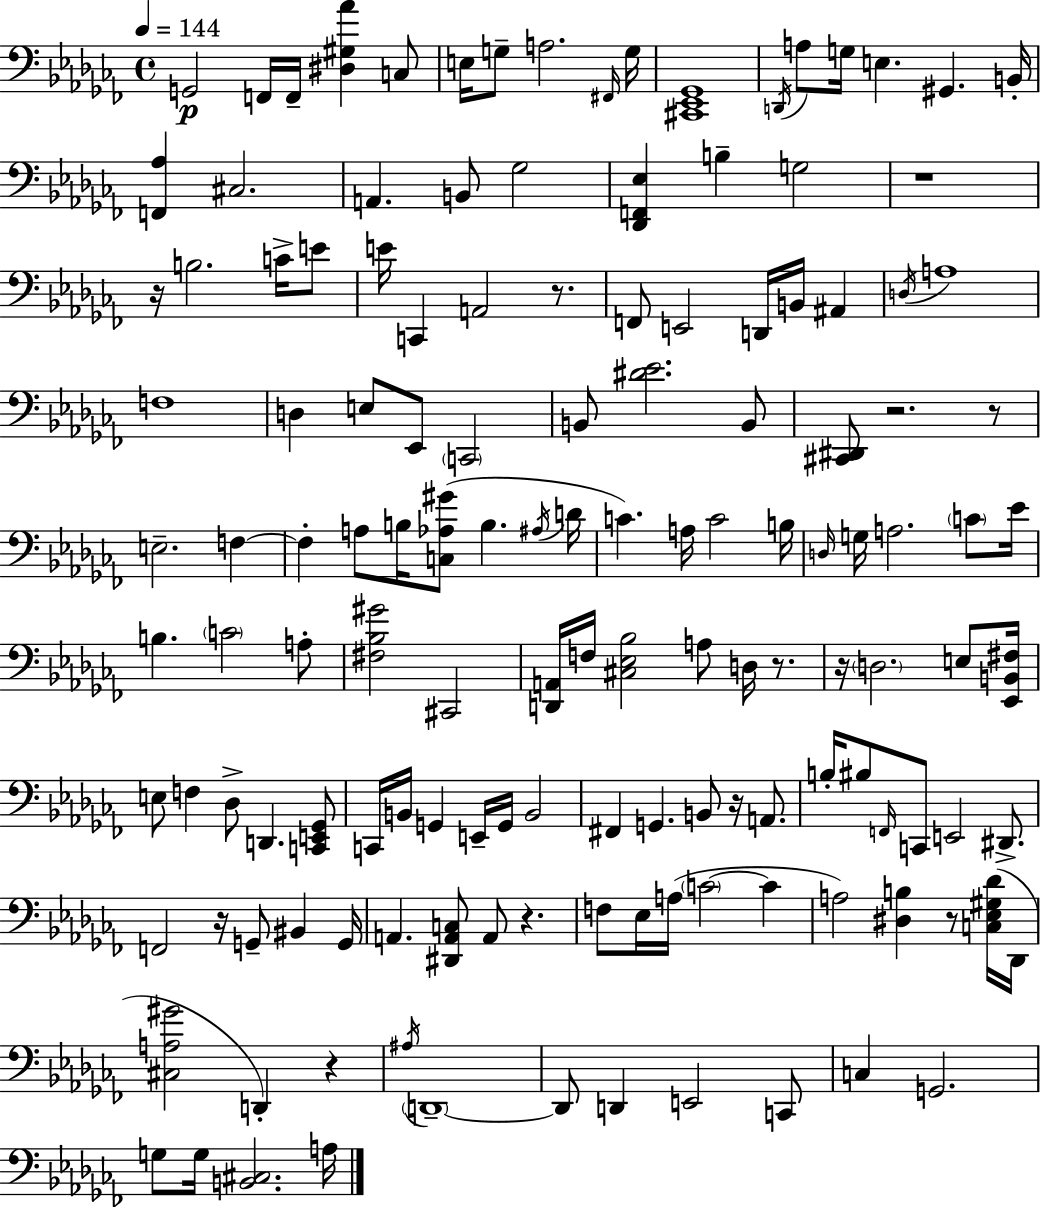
{
  \clef bass
  \time 4/4
  \defaultTimeSignature
  \key aes \minor
  \tempo 4 = 144
  g,2\p f,16 f,16-- <dis gis aes'>4 c8 | e16 g8-- a2. \grace { fis,16 } g16 | <cis, ees, ges,>1 | \acciaccatura { d,16 } a8 g16 e4. gis,4. b,16-. | \break <f, aes>4 cis2. | a,4. b,8 ges2 | <des, f, ees>4 b4-- g2 | r1 | \break r16 b2. c'16-> e'8 | e'16 c,4 a,2 r8. | f,8 e,2 d,16 b,16 ais,4 | \acciaccatura { d16 } a1 | \break f1 | d4 e8 ees,8 \parenthesize c,2 | b,8 <dis' ees'>2. b,8 | <cis, dis,>8 r2. r8 | \break e2.-- f4~ | f4-. a8 b16 <c aes gis'>8( b4. \acciaccatura { ais16 } d'16 | c'4.) a16 c'2 b16 | \grace { d16 } g16 a2. \parenthesize c'8 ees'16 | \break b4. \parenthesize c'2 a8-. | <fis bes gis'>2 cis,2 | <d, a,>16 f16 <cis ees bes>2 a8 d16 r8. | r16 \parenthesize d2. e8 <ees, b, fis>16 | \break e8 f4 des8-> d,4. <c, e, ges,>8 | c,16 b,16 g,4 e,16-- g,16 b,2 | fis,4 g,4. b,8 r16 a,8. | b16-. bis8 \grace { f,16 } c,8 e,2 dis,8.-> | \break f,2 r16 g,8-- bis,4 g,16 | a,4. <dis, a, c>8 a,8 r4. | f8 ees16 a16( \parenthesize c'2~ c'4 | a2) <dis b>4 r8 <c ees gis des'>16( des,16 | \break <cis a gis'>2 d,4-.) r4 | \acciaccatura { ais16 } \parenthesize d,1--~ | d,8 d,4 e,2 c,8 | c4 g,2. | \break g8 g16 <b, cis>2. a16 | \bar "|."
}